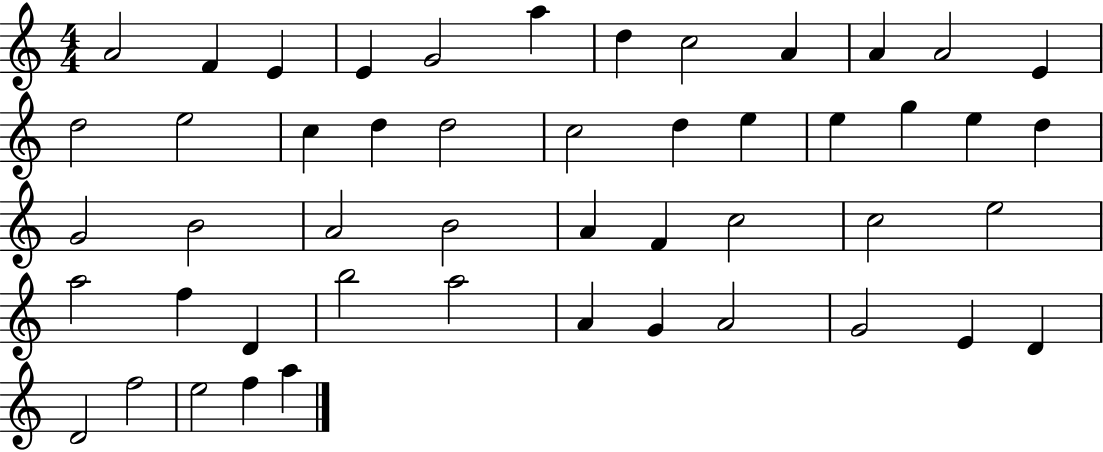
X:1
T:
M:4/4
L:1/8
K:C
A4 F2 E2 | E2 G4 a2 | d2 c4 A2 | A2 A4 E2 |
d4 e4 | c2 d2 d4 | c4 d2 e2 | e2 g2 e2 d2 |
G4 B4 | A4 B4 | A2 F2 c4 | c4 e4 |
a4 f2 D2 | b4 a4 | A2 G2 A4 | G4 E2 D2 |
D4 f4 | e4 f2 a2 |]